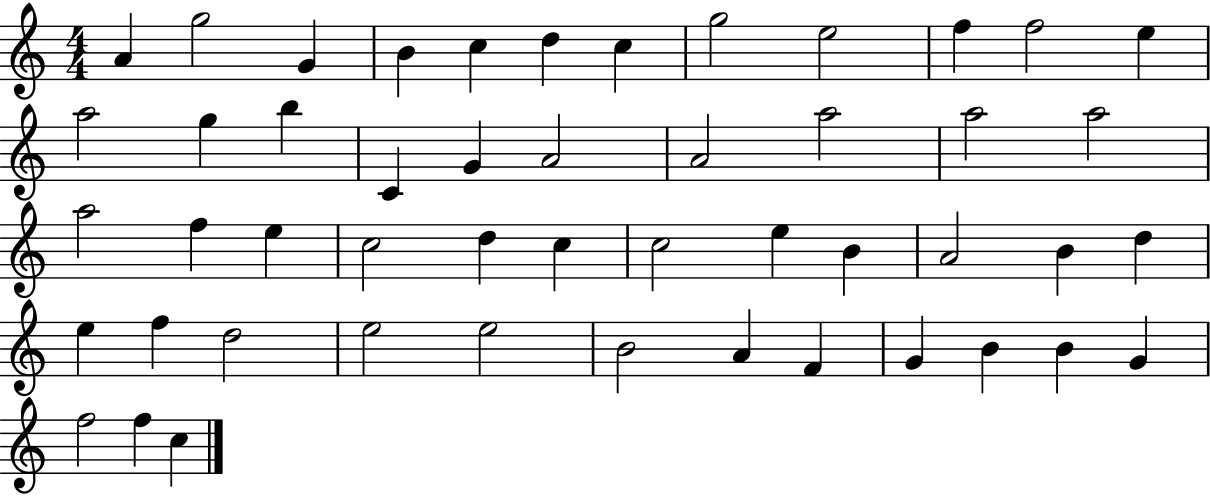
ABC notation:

X:1
T:
M:4/4
L:1/8
K:C
A2 g4 G2 | B2 c2 d2 c2 | g4 e4 | f2 f4 e2 |
a4 g2 b2 | C2 G2 A4 | A4 a4 | a4 a4 |
a4 f2 e2 | c4 d2 c2 | c4 e2 B2 | A4 B2 d2 |
e2 f2 d4 | e4 e4 | B4 A2 F2 | G2 B2 B2 G2 |
f4 f2 c2 |]